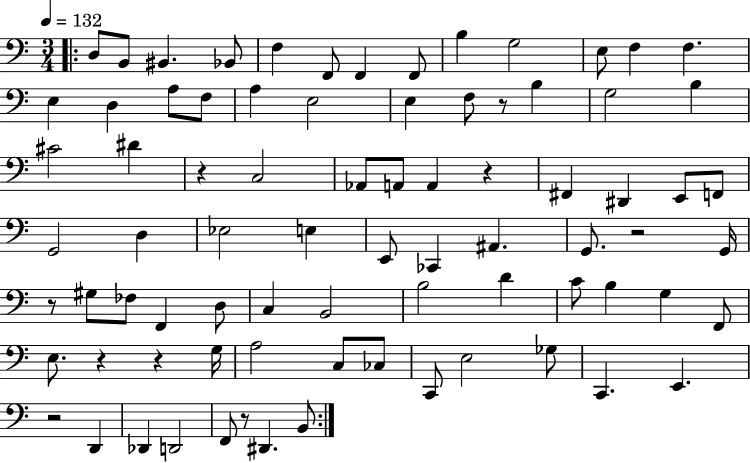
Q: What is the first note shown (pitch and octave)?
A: D3